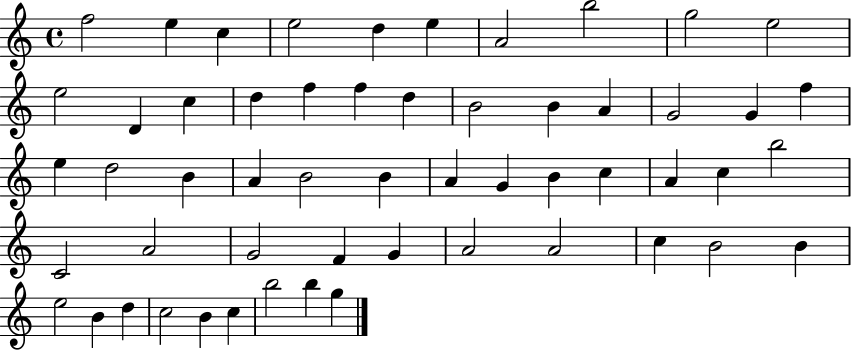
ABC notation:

X:1
T:
M:C
L:1/8
K:C
f4 e2 c2 | e4 d2 e2 | A4 b4 | g4 e4 |
e4 D2 c2 | d2 f2 f2 d2 | B4 B2 A2 | G4 G2 f2 |
e2 d4 B2 | A2 B4 B2 | A2 G2 B2 c2 | A2 c2 b4 |
C4 A4 | G4 F2 G2 | A4 A4 | c2 B4 B2 |
e4 B2 d2 | c4 B2 c2 | b4 b2 g2 |]